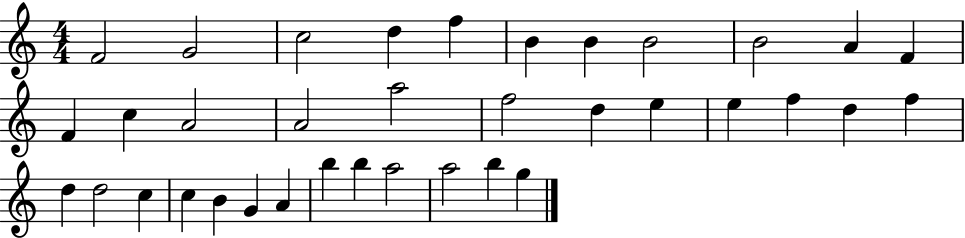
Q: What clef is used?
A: treble